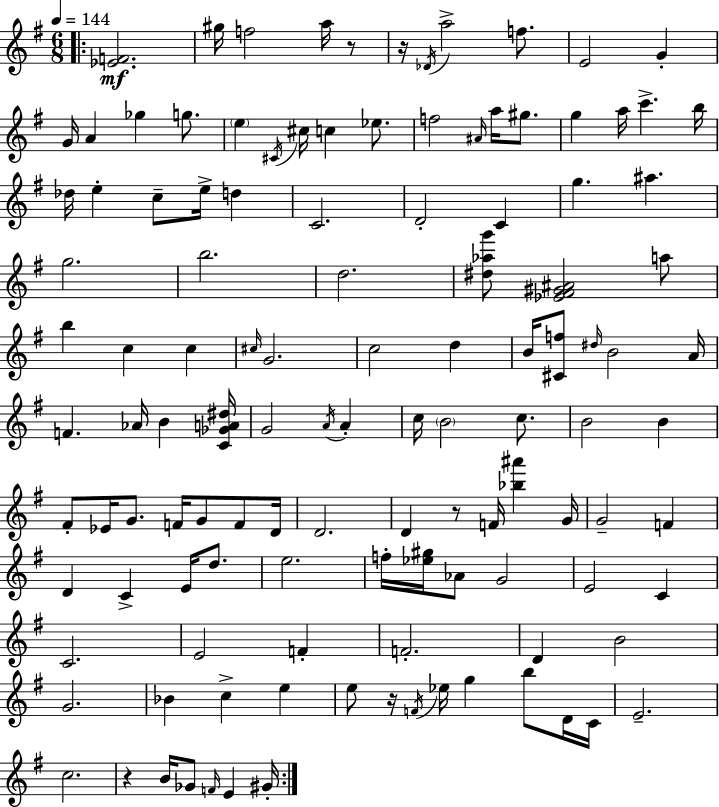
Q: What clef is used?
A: treble